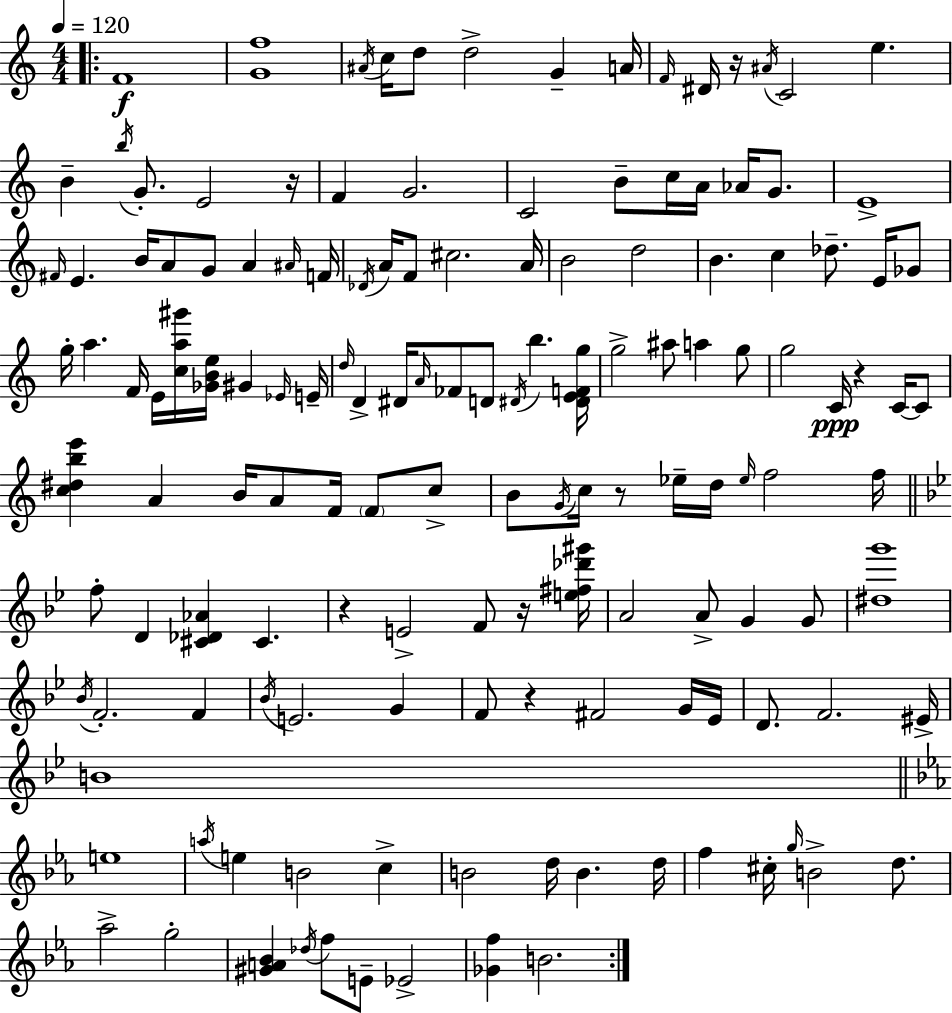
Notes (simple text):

F4/w [G4,F5]/w {A#4/s} C5/s D5/e D5/h G4/q A4/s {F4/s} D#4/s R/s {A#4/s} C4/h E5/q. B4/q {B5/s} G4/e. E4/h R/s F4/q G4/h. C4/h B4/e C5/s A4/s Ab4/s G4/e. E4/w {F#4/s} E4/q. B4/s A4/e G4/e A4/q {A#4/s} F4/s {Db4/s} A4/s F4/e C#5/h. A4/s B4/h D5/h B4/q. C5/q Db5/e. E4/s Gb4/e G5/s A5/q. F4/s E4/s [C5,A5,G#6]/s [Gb4,B4,E5]/s G#4/q {Eb4/s} E4/s {D5/s} D4/q D#4/s {A4/s} Fb4/e D4/e {D#4/s} B5/q. [D#4,E4,F4,G5]/s G5/h A#5/e A5/q G5/e G5/h C4/s R/q C4/s C4/e [C5,D#5,B5,E6]/q A4/q B4/s A4/e F4/s F4/e C5/e B4/e {G4/s} C5/s R/e Eb5/s D5/s {Eb5/s} F5/h F5/s F5/e D4/q [C#4,Db4,Ab4]/q C#4/q. R/q E4/h F4/e R/s [E5,F#5,Db6,G#6]/s A4/h A4/e G4/q G4/e [D#5,G6]/w {Bb4/s} F4/h. F4/q {Bb4/s} E4/h. G4/q F4/e R/q F#4/h G4/s Eb4/s D4/e. F4/h. E#4/s B4/w E5/w {A5/s} E5/q B4/h C5/q B4/h D5/s B4/q. D5/s F5/q C#5/s {G5/s} B4/h D5/e. Ab5/h G5/h [G#4,A4,Bb4]/q {Db5/s} F5/e E4/e Eb4/h [Gb4,F5]/q B4/h.